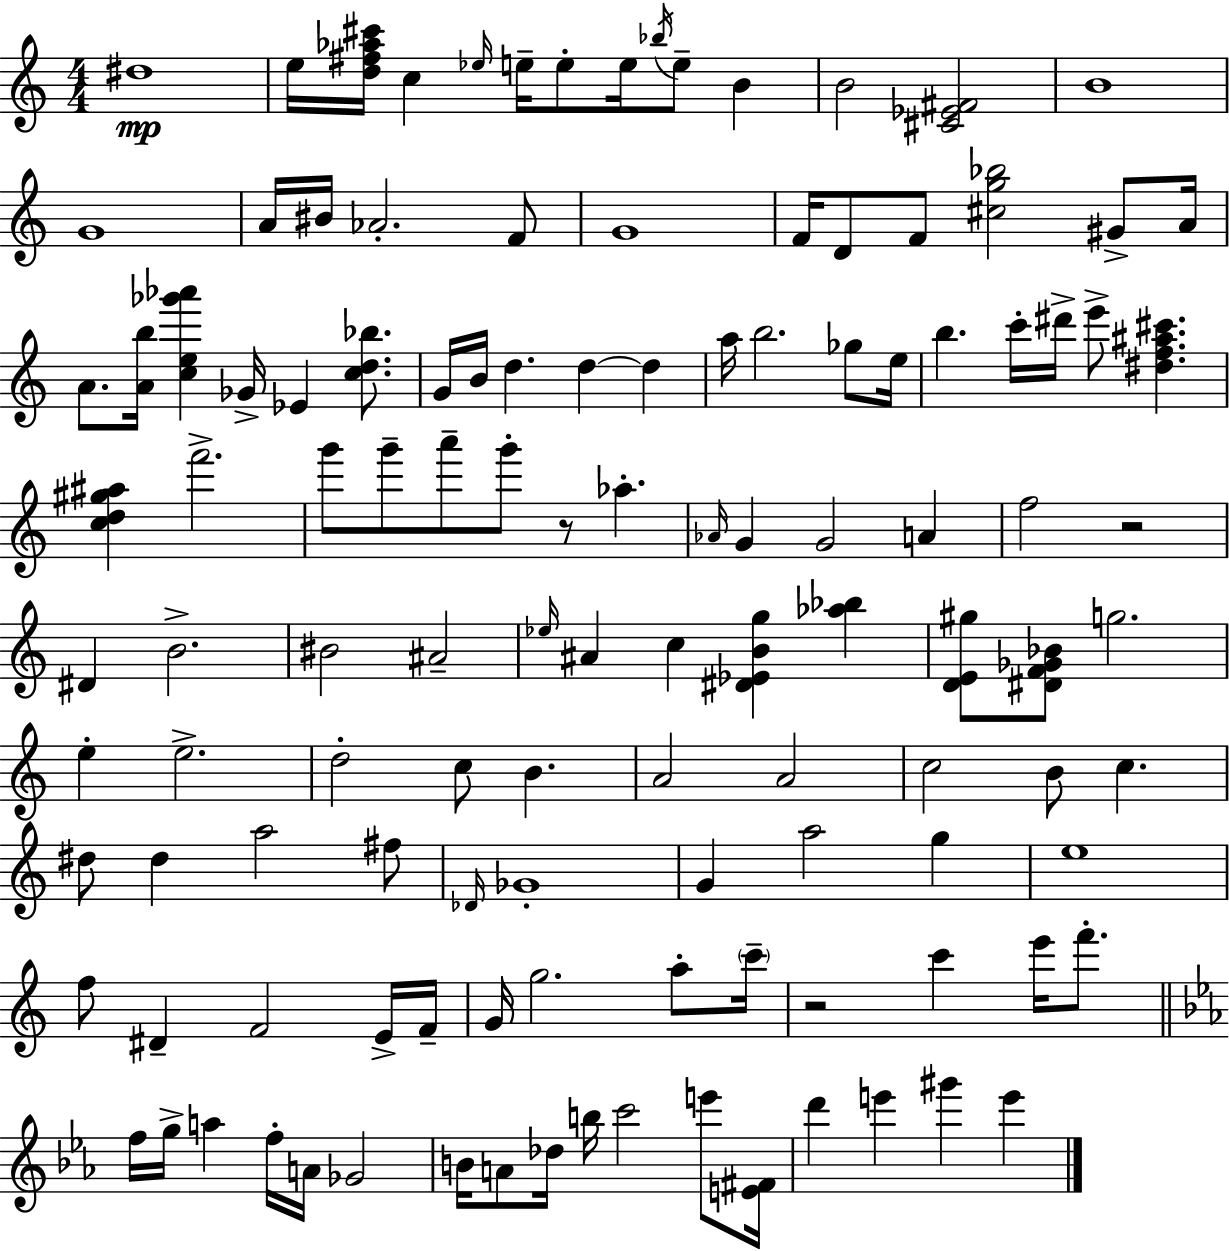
X:1
T:
M:4/4
L:1/8
K:C
!mp!^d8 | e/2 [d^f_a^c']/2 =c2 {_e/2} !tenuto!=e/2 .=e =e/2 {/_b/2} !tenuto!=e =B2 | B4 [^C_E^F]4 | B8 |
G8 | A/2 ^B/2 ._A6 F | G8 | F/2 D F [^cg_b]4 !accent!^G A/2 |
A3/2 [Ab]/2 [ce_g'_a']2 !accent!_G/2 _E2 [cd_b]3/2 | G/2 B/2 d3 d2- d2 | a/2 b6 _g e/2 | b3 .c'/2 !accent!^d'/2 !accent!e' [^df^a^c']3 |
[cd^g^a]2 !accent!f'6 | g' !tenuto!g' !tenuto!a' .g' z ._a3 | {_A/2} G2 G4 =A2 | f4 z4 |
^D2 !accent!B6 | ^B4 !tenuto!^A4 | {_e/2} ^A2 c2 [^D_EBg]2 [_a_b]2 | [DE^g] [^DF_G_B] =g6 |
.e2 !accent!e6 | .d4 c B3 | A4 A4 | c4 B c3 |
^d ^d2 a4 ^f | {_D/2} ._G8 | G2 a4 g2 | e8 |
f !tenuto!^D2 F4 !accent!E/2 !tenuto!F/2 | G/2 g6 .a !tenuto!c'/2 | z4 c'2 e'/2 .f'3/2 ||
K:Eb
f/2 !accent!g/2 =a2 .f/2 =A/2 _G4 | =B/2 =A _d/2 =b/2 c'4 =e' [=E^F]/2 | d'2 =e'2 ^g'2 =e'2 |]